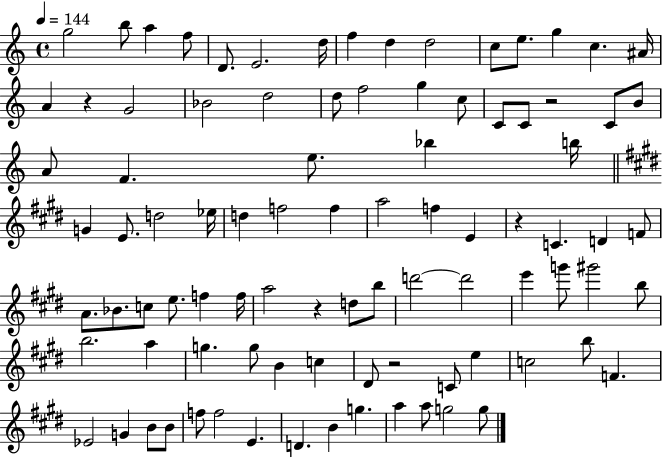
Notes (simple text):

G5/h B5/e A5/q F5/e D4/e. E4/h. D5/s F5/q D5/q D5/h C5/e E5/e. G5/q C5/q. A#4/s A4/q R/q G4/h Bb4/h D5/h D5/e F5/h G5/q C5/e C4/e C4/e R/h C4/e B4/e A4/e F4/q. E5/e. Bb5/q B5/s G4/q E4/e. D5/h Eb5/s D5/q F5/h F5/q A5/h F5/q E4/q R/q C4/q. D4/q F4/e A4/e. Bb4/e. C5/e E5/e. F5/q F5/s A5/h R/q D5/e B5/e D6/h D6/h E6/q G6/e G#6/h B5/e B5/h. A5/q G5/q. G5/e B4/q C5/q D#4/e R/h C4/e E5/q C5/h B5/e F4/q. Eb4/h G4/q B4/e B4/e F5/e F5/h E4/q. D4/q. B4/q G5/q. A5/q A5/e G5/h G5/e